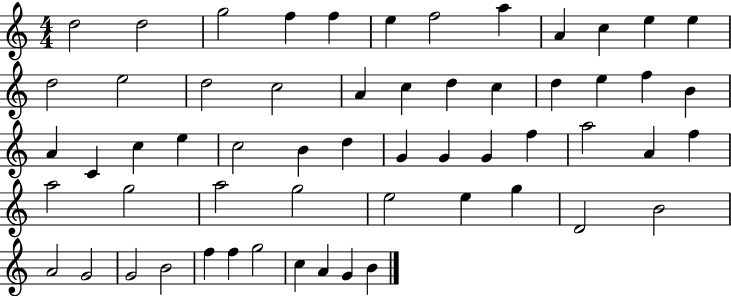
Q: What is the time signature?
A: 4/4